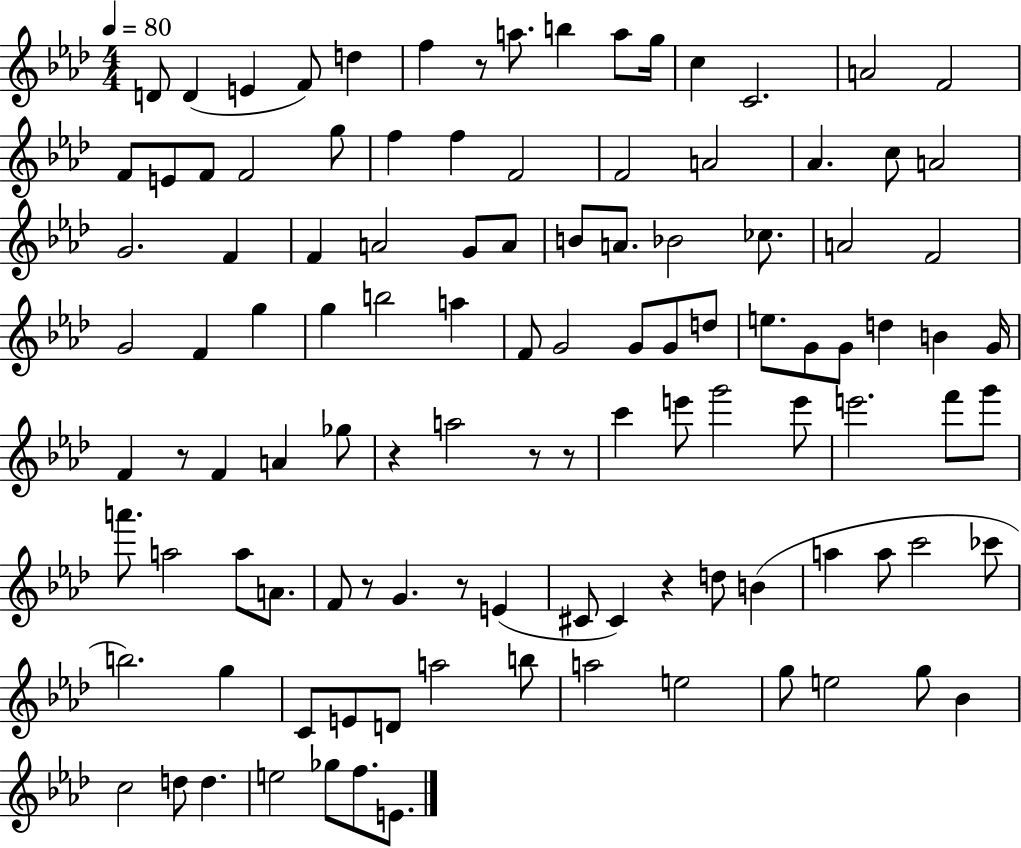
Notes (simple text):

D4/e D4/q E4/q F4/e D5/q F5/q R/e A5/e. B5/q A5/e G5/s C5/q C4/h. A4/h F4/h F4/e E4/e F4/e F4/h G5/e F5/q F5/q F4/h F4/h A4/h Ab4/q. C5/e A4/h G4/h. F4/q F4/q A4/h G4/e A4/e B4/e A4/e. Bb4/h Cb5/e. A4/h F4/h G4/h F4/q G5/q G5/q B5/h A5/q F4/e G4/h G4/e G4/e D5/e E5/e. G4/e G4/e D5/q B4/q G4/s F4/q R/e F4/q A4/q Gb5/e R/q A5/h R/e R/e C6/q E6/e G6/h E6/e E6/h. F6/e G6/e A6/e. A5/h A5/e A4/e. F4/e R/e G4/q. R/e E4/q C#4/e C#4/q R/q D5/e B4/q A5/q A5/e C6/h Cb6/e B5/h. G5/q C4/e E4/e D4/e A5/h B5/e A5/h E5/h G5/e E5/h G5/e Bb4/q C5/h D5/e D5/q. E5/h Gb5/e F5/e. E4/e.